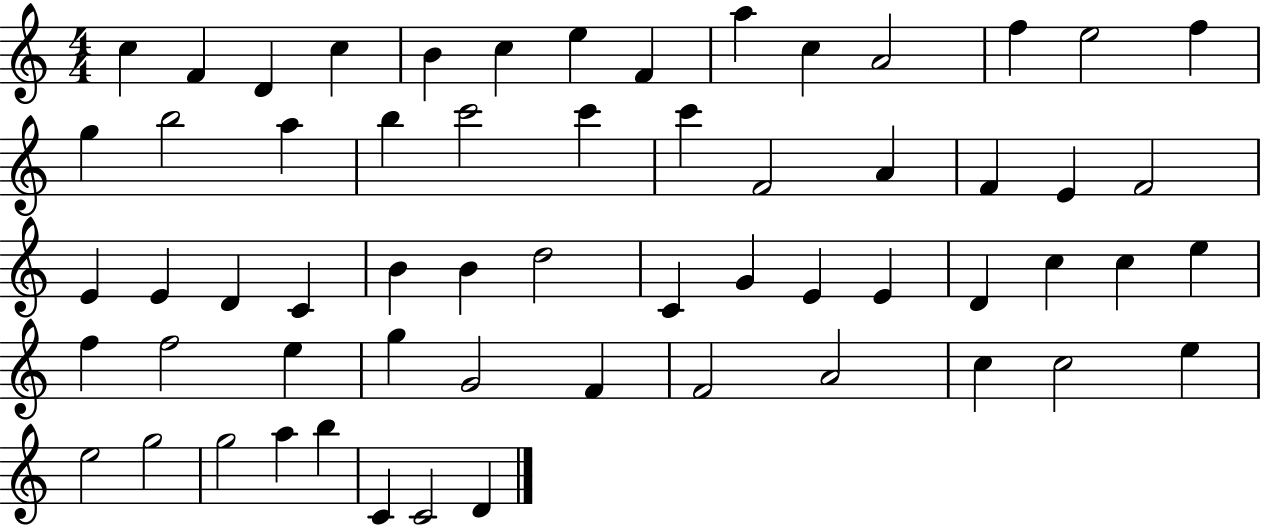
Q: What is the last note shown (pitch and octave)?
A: D4